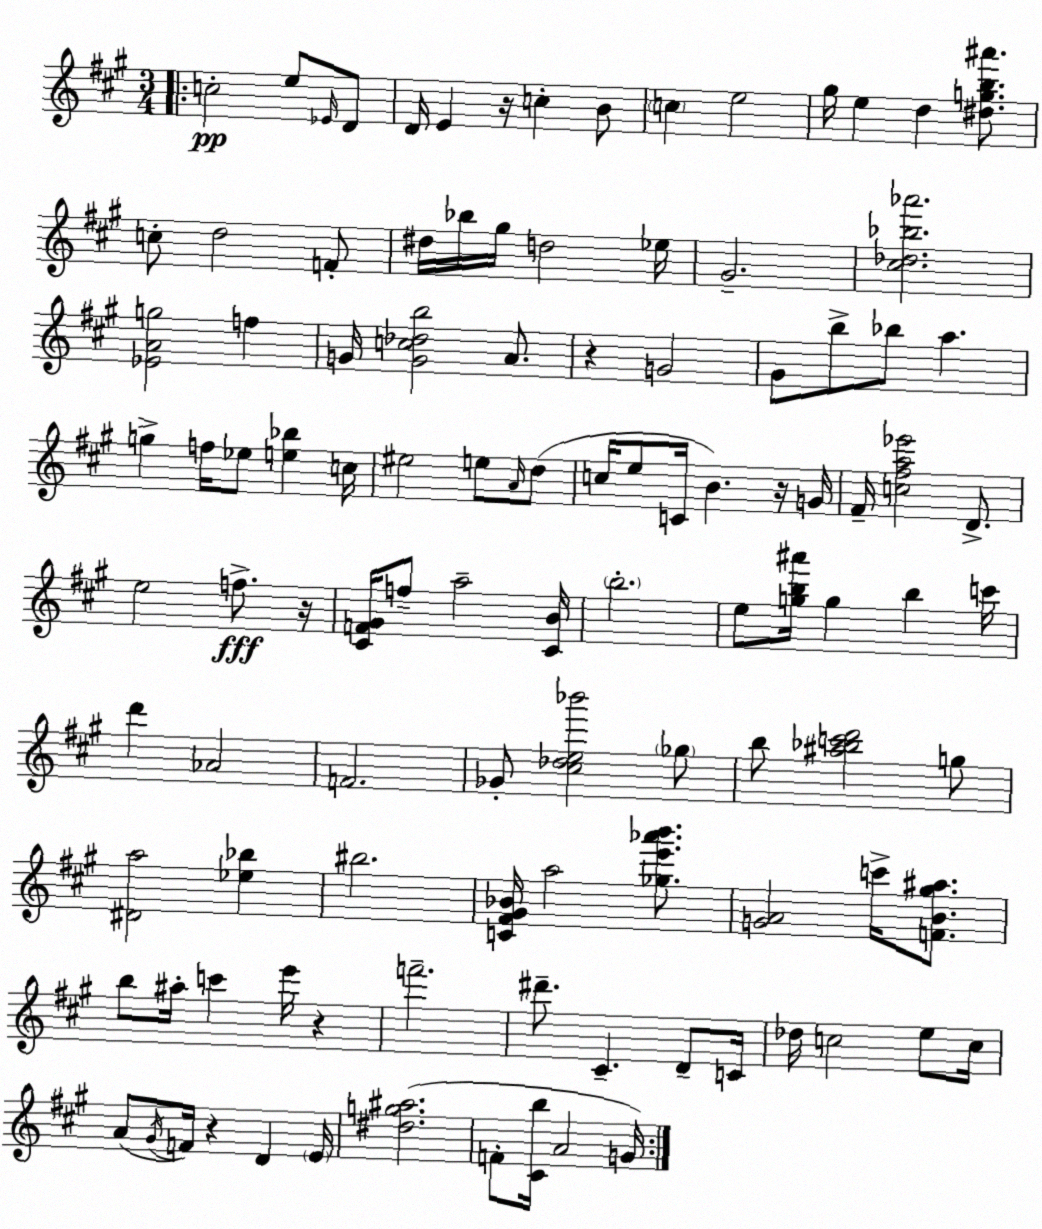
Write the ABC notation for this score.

X:1
T:
M:3/4
L:1/8
K:A
|: !pp!.=c4 e {_E/2} D | D/2 E2 z/2 .=c2 B | =c2 e4 | g/2 e2 d2 [^d=gb^a']3/2 |
.=c d4 .=F | ^d/2 _b/2 g/2 =d4 _e/2 | !tenuto!G6 | [c_d_b_a']6 |
[_EA=g]4 =f2 | =G/2 [=G=c_db]4 A3/2 | z2 =G4 | G !accent!b _b a3 |
!accent!=g2 =f/2 _e [=e_b]2 =c/2 | ^e4 =e {A/2} (d | =c/2 e =C/2 B3) z/2 =G/2 | !tenuto!F/2 [=cfa_e']4 !accent!D3/2 |
e4 !fff!!accent!=f3/2 z/2 | [C=FG]/2 !tenuto!=f !tenuto!a4 [CB]/2 | .b6 | e [=gb^a']/2 =g2 b2 =c'/2 |
d'2 _A4 | =F6 | ._G [c_de_b']4 _g | b [^a_b=c'd']4 =g |
[^Da]4 [_e_b]2 | ^b6 | [=CFG_B]/2 a4 [_ge'_a'=b']3/2 | [=GA]4 !accent!=c'/2 [=FB^g^a]3/2 |
b .^a/2 =c'2 e'/2 z2 | !tenuto!=f'6 | !tenuto!^d'3/2 !tenuto!C3 !tenuto!=D =C/2 | _d/2 =c4 e =c/2 |
(A {/G/2} =F/2) z2 D2 E/2 | ([^d=g^a]6 | .=F [Cb]/2 A4 =G/2) :|